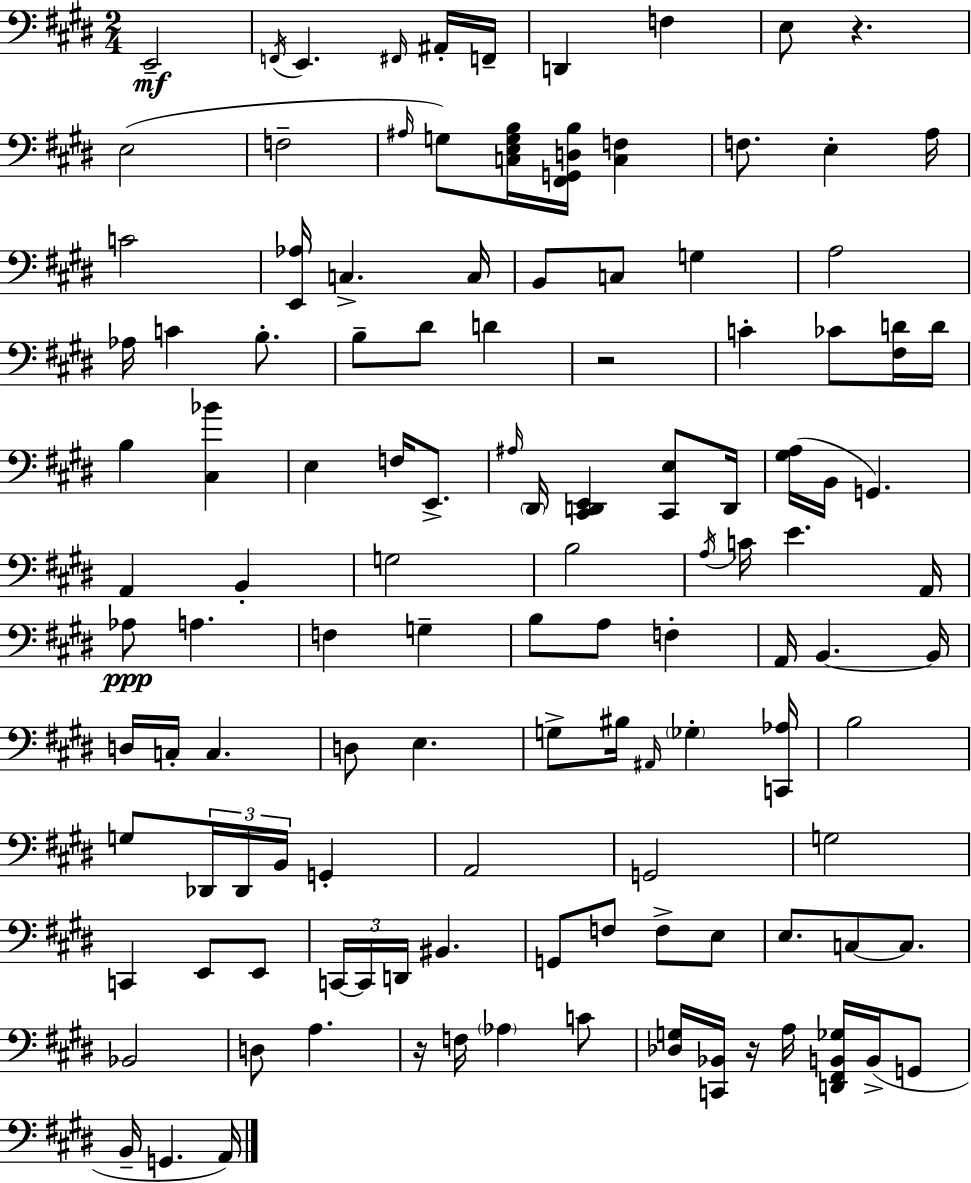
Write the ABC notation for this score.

X:1
T:
M:2/4
L:1/8
K:E clef=bass
!mf!!tenuto!E,,4 | {/=F,,/2} E,,3 {^F,,/2} .^A,,/2 !tenuto!=F,,/2 | =D,,2 =F,2 | E, z3 |
(E,4 | !tenuto!=F,4 | {^A,/2} =G,) [=C,E,=G,B,]/2 [F,,=G,,=D,B,]/2 [=C,=F,]2 | =F,3/2 .E,2 A,/2 |
=C4 | [E,,_A,]/2 !accent!=C,3 =C,/2 | B,, =C, =G,2 | A,4 |
_A,/2 =C2 .B,3/2 | !tenuto!B, D =D2 | z4 | .=C2 _C [F,=D]/2 =D/2 |
B,2 [C,_B]2 | E,2 =F,/2 !accent!E,,3/2 | {^A,/2} D,,/2 [C,,=D,,E,,]2 [C,,E,] =D,,/2 | ([G,A,]/2 B,,/2 =G,,3) |
A,,2 .B,,2 | =G,4 | B,4 | {/A,/2} =C/2 E3 A,,/2 |
!ppp!_A, =A,3 | =F,2 !tenuto!=G,2 | B, A, .=F,2 | A,,/2 B,,3- B,,/2 |
=D,/2 .=C,/2 =C,3 | =D, E,3 | !accent!=G, ^B,/2 {^A,,/2} ._G,2 [=C,,_A,]/2 | B,4 |
=G, (3_D,,/2 _D,,/2 B,,/2 .=G,,2 | A,,4 | =G,,4 | =G,4 |
=C,,2 E,, E,, | (3=C,,/2- =C,,/2 =D,,/2 ^B,,3 | =G,, =F, !accent!=F, E, | E,3/2 =C,- =C,3/2 |
_B,,4 | =D, A,3 | z/2 =F,/2 _A,2 =C | [_D,=G,]/2 [=C,,_B,,]/2 z/2 A,/2 [=D,,F,,=B,,_G,]/2 (!accent!=B,,/2 =G,, |
!tenuto!B,,/2 =G,,3 A,,/2) |]